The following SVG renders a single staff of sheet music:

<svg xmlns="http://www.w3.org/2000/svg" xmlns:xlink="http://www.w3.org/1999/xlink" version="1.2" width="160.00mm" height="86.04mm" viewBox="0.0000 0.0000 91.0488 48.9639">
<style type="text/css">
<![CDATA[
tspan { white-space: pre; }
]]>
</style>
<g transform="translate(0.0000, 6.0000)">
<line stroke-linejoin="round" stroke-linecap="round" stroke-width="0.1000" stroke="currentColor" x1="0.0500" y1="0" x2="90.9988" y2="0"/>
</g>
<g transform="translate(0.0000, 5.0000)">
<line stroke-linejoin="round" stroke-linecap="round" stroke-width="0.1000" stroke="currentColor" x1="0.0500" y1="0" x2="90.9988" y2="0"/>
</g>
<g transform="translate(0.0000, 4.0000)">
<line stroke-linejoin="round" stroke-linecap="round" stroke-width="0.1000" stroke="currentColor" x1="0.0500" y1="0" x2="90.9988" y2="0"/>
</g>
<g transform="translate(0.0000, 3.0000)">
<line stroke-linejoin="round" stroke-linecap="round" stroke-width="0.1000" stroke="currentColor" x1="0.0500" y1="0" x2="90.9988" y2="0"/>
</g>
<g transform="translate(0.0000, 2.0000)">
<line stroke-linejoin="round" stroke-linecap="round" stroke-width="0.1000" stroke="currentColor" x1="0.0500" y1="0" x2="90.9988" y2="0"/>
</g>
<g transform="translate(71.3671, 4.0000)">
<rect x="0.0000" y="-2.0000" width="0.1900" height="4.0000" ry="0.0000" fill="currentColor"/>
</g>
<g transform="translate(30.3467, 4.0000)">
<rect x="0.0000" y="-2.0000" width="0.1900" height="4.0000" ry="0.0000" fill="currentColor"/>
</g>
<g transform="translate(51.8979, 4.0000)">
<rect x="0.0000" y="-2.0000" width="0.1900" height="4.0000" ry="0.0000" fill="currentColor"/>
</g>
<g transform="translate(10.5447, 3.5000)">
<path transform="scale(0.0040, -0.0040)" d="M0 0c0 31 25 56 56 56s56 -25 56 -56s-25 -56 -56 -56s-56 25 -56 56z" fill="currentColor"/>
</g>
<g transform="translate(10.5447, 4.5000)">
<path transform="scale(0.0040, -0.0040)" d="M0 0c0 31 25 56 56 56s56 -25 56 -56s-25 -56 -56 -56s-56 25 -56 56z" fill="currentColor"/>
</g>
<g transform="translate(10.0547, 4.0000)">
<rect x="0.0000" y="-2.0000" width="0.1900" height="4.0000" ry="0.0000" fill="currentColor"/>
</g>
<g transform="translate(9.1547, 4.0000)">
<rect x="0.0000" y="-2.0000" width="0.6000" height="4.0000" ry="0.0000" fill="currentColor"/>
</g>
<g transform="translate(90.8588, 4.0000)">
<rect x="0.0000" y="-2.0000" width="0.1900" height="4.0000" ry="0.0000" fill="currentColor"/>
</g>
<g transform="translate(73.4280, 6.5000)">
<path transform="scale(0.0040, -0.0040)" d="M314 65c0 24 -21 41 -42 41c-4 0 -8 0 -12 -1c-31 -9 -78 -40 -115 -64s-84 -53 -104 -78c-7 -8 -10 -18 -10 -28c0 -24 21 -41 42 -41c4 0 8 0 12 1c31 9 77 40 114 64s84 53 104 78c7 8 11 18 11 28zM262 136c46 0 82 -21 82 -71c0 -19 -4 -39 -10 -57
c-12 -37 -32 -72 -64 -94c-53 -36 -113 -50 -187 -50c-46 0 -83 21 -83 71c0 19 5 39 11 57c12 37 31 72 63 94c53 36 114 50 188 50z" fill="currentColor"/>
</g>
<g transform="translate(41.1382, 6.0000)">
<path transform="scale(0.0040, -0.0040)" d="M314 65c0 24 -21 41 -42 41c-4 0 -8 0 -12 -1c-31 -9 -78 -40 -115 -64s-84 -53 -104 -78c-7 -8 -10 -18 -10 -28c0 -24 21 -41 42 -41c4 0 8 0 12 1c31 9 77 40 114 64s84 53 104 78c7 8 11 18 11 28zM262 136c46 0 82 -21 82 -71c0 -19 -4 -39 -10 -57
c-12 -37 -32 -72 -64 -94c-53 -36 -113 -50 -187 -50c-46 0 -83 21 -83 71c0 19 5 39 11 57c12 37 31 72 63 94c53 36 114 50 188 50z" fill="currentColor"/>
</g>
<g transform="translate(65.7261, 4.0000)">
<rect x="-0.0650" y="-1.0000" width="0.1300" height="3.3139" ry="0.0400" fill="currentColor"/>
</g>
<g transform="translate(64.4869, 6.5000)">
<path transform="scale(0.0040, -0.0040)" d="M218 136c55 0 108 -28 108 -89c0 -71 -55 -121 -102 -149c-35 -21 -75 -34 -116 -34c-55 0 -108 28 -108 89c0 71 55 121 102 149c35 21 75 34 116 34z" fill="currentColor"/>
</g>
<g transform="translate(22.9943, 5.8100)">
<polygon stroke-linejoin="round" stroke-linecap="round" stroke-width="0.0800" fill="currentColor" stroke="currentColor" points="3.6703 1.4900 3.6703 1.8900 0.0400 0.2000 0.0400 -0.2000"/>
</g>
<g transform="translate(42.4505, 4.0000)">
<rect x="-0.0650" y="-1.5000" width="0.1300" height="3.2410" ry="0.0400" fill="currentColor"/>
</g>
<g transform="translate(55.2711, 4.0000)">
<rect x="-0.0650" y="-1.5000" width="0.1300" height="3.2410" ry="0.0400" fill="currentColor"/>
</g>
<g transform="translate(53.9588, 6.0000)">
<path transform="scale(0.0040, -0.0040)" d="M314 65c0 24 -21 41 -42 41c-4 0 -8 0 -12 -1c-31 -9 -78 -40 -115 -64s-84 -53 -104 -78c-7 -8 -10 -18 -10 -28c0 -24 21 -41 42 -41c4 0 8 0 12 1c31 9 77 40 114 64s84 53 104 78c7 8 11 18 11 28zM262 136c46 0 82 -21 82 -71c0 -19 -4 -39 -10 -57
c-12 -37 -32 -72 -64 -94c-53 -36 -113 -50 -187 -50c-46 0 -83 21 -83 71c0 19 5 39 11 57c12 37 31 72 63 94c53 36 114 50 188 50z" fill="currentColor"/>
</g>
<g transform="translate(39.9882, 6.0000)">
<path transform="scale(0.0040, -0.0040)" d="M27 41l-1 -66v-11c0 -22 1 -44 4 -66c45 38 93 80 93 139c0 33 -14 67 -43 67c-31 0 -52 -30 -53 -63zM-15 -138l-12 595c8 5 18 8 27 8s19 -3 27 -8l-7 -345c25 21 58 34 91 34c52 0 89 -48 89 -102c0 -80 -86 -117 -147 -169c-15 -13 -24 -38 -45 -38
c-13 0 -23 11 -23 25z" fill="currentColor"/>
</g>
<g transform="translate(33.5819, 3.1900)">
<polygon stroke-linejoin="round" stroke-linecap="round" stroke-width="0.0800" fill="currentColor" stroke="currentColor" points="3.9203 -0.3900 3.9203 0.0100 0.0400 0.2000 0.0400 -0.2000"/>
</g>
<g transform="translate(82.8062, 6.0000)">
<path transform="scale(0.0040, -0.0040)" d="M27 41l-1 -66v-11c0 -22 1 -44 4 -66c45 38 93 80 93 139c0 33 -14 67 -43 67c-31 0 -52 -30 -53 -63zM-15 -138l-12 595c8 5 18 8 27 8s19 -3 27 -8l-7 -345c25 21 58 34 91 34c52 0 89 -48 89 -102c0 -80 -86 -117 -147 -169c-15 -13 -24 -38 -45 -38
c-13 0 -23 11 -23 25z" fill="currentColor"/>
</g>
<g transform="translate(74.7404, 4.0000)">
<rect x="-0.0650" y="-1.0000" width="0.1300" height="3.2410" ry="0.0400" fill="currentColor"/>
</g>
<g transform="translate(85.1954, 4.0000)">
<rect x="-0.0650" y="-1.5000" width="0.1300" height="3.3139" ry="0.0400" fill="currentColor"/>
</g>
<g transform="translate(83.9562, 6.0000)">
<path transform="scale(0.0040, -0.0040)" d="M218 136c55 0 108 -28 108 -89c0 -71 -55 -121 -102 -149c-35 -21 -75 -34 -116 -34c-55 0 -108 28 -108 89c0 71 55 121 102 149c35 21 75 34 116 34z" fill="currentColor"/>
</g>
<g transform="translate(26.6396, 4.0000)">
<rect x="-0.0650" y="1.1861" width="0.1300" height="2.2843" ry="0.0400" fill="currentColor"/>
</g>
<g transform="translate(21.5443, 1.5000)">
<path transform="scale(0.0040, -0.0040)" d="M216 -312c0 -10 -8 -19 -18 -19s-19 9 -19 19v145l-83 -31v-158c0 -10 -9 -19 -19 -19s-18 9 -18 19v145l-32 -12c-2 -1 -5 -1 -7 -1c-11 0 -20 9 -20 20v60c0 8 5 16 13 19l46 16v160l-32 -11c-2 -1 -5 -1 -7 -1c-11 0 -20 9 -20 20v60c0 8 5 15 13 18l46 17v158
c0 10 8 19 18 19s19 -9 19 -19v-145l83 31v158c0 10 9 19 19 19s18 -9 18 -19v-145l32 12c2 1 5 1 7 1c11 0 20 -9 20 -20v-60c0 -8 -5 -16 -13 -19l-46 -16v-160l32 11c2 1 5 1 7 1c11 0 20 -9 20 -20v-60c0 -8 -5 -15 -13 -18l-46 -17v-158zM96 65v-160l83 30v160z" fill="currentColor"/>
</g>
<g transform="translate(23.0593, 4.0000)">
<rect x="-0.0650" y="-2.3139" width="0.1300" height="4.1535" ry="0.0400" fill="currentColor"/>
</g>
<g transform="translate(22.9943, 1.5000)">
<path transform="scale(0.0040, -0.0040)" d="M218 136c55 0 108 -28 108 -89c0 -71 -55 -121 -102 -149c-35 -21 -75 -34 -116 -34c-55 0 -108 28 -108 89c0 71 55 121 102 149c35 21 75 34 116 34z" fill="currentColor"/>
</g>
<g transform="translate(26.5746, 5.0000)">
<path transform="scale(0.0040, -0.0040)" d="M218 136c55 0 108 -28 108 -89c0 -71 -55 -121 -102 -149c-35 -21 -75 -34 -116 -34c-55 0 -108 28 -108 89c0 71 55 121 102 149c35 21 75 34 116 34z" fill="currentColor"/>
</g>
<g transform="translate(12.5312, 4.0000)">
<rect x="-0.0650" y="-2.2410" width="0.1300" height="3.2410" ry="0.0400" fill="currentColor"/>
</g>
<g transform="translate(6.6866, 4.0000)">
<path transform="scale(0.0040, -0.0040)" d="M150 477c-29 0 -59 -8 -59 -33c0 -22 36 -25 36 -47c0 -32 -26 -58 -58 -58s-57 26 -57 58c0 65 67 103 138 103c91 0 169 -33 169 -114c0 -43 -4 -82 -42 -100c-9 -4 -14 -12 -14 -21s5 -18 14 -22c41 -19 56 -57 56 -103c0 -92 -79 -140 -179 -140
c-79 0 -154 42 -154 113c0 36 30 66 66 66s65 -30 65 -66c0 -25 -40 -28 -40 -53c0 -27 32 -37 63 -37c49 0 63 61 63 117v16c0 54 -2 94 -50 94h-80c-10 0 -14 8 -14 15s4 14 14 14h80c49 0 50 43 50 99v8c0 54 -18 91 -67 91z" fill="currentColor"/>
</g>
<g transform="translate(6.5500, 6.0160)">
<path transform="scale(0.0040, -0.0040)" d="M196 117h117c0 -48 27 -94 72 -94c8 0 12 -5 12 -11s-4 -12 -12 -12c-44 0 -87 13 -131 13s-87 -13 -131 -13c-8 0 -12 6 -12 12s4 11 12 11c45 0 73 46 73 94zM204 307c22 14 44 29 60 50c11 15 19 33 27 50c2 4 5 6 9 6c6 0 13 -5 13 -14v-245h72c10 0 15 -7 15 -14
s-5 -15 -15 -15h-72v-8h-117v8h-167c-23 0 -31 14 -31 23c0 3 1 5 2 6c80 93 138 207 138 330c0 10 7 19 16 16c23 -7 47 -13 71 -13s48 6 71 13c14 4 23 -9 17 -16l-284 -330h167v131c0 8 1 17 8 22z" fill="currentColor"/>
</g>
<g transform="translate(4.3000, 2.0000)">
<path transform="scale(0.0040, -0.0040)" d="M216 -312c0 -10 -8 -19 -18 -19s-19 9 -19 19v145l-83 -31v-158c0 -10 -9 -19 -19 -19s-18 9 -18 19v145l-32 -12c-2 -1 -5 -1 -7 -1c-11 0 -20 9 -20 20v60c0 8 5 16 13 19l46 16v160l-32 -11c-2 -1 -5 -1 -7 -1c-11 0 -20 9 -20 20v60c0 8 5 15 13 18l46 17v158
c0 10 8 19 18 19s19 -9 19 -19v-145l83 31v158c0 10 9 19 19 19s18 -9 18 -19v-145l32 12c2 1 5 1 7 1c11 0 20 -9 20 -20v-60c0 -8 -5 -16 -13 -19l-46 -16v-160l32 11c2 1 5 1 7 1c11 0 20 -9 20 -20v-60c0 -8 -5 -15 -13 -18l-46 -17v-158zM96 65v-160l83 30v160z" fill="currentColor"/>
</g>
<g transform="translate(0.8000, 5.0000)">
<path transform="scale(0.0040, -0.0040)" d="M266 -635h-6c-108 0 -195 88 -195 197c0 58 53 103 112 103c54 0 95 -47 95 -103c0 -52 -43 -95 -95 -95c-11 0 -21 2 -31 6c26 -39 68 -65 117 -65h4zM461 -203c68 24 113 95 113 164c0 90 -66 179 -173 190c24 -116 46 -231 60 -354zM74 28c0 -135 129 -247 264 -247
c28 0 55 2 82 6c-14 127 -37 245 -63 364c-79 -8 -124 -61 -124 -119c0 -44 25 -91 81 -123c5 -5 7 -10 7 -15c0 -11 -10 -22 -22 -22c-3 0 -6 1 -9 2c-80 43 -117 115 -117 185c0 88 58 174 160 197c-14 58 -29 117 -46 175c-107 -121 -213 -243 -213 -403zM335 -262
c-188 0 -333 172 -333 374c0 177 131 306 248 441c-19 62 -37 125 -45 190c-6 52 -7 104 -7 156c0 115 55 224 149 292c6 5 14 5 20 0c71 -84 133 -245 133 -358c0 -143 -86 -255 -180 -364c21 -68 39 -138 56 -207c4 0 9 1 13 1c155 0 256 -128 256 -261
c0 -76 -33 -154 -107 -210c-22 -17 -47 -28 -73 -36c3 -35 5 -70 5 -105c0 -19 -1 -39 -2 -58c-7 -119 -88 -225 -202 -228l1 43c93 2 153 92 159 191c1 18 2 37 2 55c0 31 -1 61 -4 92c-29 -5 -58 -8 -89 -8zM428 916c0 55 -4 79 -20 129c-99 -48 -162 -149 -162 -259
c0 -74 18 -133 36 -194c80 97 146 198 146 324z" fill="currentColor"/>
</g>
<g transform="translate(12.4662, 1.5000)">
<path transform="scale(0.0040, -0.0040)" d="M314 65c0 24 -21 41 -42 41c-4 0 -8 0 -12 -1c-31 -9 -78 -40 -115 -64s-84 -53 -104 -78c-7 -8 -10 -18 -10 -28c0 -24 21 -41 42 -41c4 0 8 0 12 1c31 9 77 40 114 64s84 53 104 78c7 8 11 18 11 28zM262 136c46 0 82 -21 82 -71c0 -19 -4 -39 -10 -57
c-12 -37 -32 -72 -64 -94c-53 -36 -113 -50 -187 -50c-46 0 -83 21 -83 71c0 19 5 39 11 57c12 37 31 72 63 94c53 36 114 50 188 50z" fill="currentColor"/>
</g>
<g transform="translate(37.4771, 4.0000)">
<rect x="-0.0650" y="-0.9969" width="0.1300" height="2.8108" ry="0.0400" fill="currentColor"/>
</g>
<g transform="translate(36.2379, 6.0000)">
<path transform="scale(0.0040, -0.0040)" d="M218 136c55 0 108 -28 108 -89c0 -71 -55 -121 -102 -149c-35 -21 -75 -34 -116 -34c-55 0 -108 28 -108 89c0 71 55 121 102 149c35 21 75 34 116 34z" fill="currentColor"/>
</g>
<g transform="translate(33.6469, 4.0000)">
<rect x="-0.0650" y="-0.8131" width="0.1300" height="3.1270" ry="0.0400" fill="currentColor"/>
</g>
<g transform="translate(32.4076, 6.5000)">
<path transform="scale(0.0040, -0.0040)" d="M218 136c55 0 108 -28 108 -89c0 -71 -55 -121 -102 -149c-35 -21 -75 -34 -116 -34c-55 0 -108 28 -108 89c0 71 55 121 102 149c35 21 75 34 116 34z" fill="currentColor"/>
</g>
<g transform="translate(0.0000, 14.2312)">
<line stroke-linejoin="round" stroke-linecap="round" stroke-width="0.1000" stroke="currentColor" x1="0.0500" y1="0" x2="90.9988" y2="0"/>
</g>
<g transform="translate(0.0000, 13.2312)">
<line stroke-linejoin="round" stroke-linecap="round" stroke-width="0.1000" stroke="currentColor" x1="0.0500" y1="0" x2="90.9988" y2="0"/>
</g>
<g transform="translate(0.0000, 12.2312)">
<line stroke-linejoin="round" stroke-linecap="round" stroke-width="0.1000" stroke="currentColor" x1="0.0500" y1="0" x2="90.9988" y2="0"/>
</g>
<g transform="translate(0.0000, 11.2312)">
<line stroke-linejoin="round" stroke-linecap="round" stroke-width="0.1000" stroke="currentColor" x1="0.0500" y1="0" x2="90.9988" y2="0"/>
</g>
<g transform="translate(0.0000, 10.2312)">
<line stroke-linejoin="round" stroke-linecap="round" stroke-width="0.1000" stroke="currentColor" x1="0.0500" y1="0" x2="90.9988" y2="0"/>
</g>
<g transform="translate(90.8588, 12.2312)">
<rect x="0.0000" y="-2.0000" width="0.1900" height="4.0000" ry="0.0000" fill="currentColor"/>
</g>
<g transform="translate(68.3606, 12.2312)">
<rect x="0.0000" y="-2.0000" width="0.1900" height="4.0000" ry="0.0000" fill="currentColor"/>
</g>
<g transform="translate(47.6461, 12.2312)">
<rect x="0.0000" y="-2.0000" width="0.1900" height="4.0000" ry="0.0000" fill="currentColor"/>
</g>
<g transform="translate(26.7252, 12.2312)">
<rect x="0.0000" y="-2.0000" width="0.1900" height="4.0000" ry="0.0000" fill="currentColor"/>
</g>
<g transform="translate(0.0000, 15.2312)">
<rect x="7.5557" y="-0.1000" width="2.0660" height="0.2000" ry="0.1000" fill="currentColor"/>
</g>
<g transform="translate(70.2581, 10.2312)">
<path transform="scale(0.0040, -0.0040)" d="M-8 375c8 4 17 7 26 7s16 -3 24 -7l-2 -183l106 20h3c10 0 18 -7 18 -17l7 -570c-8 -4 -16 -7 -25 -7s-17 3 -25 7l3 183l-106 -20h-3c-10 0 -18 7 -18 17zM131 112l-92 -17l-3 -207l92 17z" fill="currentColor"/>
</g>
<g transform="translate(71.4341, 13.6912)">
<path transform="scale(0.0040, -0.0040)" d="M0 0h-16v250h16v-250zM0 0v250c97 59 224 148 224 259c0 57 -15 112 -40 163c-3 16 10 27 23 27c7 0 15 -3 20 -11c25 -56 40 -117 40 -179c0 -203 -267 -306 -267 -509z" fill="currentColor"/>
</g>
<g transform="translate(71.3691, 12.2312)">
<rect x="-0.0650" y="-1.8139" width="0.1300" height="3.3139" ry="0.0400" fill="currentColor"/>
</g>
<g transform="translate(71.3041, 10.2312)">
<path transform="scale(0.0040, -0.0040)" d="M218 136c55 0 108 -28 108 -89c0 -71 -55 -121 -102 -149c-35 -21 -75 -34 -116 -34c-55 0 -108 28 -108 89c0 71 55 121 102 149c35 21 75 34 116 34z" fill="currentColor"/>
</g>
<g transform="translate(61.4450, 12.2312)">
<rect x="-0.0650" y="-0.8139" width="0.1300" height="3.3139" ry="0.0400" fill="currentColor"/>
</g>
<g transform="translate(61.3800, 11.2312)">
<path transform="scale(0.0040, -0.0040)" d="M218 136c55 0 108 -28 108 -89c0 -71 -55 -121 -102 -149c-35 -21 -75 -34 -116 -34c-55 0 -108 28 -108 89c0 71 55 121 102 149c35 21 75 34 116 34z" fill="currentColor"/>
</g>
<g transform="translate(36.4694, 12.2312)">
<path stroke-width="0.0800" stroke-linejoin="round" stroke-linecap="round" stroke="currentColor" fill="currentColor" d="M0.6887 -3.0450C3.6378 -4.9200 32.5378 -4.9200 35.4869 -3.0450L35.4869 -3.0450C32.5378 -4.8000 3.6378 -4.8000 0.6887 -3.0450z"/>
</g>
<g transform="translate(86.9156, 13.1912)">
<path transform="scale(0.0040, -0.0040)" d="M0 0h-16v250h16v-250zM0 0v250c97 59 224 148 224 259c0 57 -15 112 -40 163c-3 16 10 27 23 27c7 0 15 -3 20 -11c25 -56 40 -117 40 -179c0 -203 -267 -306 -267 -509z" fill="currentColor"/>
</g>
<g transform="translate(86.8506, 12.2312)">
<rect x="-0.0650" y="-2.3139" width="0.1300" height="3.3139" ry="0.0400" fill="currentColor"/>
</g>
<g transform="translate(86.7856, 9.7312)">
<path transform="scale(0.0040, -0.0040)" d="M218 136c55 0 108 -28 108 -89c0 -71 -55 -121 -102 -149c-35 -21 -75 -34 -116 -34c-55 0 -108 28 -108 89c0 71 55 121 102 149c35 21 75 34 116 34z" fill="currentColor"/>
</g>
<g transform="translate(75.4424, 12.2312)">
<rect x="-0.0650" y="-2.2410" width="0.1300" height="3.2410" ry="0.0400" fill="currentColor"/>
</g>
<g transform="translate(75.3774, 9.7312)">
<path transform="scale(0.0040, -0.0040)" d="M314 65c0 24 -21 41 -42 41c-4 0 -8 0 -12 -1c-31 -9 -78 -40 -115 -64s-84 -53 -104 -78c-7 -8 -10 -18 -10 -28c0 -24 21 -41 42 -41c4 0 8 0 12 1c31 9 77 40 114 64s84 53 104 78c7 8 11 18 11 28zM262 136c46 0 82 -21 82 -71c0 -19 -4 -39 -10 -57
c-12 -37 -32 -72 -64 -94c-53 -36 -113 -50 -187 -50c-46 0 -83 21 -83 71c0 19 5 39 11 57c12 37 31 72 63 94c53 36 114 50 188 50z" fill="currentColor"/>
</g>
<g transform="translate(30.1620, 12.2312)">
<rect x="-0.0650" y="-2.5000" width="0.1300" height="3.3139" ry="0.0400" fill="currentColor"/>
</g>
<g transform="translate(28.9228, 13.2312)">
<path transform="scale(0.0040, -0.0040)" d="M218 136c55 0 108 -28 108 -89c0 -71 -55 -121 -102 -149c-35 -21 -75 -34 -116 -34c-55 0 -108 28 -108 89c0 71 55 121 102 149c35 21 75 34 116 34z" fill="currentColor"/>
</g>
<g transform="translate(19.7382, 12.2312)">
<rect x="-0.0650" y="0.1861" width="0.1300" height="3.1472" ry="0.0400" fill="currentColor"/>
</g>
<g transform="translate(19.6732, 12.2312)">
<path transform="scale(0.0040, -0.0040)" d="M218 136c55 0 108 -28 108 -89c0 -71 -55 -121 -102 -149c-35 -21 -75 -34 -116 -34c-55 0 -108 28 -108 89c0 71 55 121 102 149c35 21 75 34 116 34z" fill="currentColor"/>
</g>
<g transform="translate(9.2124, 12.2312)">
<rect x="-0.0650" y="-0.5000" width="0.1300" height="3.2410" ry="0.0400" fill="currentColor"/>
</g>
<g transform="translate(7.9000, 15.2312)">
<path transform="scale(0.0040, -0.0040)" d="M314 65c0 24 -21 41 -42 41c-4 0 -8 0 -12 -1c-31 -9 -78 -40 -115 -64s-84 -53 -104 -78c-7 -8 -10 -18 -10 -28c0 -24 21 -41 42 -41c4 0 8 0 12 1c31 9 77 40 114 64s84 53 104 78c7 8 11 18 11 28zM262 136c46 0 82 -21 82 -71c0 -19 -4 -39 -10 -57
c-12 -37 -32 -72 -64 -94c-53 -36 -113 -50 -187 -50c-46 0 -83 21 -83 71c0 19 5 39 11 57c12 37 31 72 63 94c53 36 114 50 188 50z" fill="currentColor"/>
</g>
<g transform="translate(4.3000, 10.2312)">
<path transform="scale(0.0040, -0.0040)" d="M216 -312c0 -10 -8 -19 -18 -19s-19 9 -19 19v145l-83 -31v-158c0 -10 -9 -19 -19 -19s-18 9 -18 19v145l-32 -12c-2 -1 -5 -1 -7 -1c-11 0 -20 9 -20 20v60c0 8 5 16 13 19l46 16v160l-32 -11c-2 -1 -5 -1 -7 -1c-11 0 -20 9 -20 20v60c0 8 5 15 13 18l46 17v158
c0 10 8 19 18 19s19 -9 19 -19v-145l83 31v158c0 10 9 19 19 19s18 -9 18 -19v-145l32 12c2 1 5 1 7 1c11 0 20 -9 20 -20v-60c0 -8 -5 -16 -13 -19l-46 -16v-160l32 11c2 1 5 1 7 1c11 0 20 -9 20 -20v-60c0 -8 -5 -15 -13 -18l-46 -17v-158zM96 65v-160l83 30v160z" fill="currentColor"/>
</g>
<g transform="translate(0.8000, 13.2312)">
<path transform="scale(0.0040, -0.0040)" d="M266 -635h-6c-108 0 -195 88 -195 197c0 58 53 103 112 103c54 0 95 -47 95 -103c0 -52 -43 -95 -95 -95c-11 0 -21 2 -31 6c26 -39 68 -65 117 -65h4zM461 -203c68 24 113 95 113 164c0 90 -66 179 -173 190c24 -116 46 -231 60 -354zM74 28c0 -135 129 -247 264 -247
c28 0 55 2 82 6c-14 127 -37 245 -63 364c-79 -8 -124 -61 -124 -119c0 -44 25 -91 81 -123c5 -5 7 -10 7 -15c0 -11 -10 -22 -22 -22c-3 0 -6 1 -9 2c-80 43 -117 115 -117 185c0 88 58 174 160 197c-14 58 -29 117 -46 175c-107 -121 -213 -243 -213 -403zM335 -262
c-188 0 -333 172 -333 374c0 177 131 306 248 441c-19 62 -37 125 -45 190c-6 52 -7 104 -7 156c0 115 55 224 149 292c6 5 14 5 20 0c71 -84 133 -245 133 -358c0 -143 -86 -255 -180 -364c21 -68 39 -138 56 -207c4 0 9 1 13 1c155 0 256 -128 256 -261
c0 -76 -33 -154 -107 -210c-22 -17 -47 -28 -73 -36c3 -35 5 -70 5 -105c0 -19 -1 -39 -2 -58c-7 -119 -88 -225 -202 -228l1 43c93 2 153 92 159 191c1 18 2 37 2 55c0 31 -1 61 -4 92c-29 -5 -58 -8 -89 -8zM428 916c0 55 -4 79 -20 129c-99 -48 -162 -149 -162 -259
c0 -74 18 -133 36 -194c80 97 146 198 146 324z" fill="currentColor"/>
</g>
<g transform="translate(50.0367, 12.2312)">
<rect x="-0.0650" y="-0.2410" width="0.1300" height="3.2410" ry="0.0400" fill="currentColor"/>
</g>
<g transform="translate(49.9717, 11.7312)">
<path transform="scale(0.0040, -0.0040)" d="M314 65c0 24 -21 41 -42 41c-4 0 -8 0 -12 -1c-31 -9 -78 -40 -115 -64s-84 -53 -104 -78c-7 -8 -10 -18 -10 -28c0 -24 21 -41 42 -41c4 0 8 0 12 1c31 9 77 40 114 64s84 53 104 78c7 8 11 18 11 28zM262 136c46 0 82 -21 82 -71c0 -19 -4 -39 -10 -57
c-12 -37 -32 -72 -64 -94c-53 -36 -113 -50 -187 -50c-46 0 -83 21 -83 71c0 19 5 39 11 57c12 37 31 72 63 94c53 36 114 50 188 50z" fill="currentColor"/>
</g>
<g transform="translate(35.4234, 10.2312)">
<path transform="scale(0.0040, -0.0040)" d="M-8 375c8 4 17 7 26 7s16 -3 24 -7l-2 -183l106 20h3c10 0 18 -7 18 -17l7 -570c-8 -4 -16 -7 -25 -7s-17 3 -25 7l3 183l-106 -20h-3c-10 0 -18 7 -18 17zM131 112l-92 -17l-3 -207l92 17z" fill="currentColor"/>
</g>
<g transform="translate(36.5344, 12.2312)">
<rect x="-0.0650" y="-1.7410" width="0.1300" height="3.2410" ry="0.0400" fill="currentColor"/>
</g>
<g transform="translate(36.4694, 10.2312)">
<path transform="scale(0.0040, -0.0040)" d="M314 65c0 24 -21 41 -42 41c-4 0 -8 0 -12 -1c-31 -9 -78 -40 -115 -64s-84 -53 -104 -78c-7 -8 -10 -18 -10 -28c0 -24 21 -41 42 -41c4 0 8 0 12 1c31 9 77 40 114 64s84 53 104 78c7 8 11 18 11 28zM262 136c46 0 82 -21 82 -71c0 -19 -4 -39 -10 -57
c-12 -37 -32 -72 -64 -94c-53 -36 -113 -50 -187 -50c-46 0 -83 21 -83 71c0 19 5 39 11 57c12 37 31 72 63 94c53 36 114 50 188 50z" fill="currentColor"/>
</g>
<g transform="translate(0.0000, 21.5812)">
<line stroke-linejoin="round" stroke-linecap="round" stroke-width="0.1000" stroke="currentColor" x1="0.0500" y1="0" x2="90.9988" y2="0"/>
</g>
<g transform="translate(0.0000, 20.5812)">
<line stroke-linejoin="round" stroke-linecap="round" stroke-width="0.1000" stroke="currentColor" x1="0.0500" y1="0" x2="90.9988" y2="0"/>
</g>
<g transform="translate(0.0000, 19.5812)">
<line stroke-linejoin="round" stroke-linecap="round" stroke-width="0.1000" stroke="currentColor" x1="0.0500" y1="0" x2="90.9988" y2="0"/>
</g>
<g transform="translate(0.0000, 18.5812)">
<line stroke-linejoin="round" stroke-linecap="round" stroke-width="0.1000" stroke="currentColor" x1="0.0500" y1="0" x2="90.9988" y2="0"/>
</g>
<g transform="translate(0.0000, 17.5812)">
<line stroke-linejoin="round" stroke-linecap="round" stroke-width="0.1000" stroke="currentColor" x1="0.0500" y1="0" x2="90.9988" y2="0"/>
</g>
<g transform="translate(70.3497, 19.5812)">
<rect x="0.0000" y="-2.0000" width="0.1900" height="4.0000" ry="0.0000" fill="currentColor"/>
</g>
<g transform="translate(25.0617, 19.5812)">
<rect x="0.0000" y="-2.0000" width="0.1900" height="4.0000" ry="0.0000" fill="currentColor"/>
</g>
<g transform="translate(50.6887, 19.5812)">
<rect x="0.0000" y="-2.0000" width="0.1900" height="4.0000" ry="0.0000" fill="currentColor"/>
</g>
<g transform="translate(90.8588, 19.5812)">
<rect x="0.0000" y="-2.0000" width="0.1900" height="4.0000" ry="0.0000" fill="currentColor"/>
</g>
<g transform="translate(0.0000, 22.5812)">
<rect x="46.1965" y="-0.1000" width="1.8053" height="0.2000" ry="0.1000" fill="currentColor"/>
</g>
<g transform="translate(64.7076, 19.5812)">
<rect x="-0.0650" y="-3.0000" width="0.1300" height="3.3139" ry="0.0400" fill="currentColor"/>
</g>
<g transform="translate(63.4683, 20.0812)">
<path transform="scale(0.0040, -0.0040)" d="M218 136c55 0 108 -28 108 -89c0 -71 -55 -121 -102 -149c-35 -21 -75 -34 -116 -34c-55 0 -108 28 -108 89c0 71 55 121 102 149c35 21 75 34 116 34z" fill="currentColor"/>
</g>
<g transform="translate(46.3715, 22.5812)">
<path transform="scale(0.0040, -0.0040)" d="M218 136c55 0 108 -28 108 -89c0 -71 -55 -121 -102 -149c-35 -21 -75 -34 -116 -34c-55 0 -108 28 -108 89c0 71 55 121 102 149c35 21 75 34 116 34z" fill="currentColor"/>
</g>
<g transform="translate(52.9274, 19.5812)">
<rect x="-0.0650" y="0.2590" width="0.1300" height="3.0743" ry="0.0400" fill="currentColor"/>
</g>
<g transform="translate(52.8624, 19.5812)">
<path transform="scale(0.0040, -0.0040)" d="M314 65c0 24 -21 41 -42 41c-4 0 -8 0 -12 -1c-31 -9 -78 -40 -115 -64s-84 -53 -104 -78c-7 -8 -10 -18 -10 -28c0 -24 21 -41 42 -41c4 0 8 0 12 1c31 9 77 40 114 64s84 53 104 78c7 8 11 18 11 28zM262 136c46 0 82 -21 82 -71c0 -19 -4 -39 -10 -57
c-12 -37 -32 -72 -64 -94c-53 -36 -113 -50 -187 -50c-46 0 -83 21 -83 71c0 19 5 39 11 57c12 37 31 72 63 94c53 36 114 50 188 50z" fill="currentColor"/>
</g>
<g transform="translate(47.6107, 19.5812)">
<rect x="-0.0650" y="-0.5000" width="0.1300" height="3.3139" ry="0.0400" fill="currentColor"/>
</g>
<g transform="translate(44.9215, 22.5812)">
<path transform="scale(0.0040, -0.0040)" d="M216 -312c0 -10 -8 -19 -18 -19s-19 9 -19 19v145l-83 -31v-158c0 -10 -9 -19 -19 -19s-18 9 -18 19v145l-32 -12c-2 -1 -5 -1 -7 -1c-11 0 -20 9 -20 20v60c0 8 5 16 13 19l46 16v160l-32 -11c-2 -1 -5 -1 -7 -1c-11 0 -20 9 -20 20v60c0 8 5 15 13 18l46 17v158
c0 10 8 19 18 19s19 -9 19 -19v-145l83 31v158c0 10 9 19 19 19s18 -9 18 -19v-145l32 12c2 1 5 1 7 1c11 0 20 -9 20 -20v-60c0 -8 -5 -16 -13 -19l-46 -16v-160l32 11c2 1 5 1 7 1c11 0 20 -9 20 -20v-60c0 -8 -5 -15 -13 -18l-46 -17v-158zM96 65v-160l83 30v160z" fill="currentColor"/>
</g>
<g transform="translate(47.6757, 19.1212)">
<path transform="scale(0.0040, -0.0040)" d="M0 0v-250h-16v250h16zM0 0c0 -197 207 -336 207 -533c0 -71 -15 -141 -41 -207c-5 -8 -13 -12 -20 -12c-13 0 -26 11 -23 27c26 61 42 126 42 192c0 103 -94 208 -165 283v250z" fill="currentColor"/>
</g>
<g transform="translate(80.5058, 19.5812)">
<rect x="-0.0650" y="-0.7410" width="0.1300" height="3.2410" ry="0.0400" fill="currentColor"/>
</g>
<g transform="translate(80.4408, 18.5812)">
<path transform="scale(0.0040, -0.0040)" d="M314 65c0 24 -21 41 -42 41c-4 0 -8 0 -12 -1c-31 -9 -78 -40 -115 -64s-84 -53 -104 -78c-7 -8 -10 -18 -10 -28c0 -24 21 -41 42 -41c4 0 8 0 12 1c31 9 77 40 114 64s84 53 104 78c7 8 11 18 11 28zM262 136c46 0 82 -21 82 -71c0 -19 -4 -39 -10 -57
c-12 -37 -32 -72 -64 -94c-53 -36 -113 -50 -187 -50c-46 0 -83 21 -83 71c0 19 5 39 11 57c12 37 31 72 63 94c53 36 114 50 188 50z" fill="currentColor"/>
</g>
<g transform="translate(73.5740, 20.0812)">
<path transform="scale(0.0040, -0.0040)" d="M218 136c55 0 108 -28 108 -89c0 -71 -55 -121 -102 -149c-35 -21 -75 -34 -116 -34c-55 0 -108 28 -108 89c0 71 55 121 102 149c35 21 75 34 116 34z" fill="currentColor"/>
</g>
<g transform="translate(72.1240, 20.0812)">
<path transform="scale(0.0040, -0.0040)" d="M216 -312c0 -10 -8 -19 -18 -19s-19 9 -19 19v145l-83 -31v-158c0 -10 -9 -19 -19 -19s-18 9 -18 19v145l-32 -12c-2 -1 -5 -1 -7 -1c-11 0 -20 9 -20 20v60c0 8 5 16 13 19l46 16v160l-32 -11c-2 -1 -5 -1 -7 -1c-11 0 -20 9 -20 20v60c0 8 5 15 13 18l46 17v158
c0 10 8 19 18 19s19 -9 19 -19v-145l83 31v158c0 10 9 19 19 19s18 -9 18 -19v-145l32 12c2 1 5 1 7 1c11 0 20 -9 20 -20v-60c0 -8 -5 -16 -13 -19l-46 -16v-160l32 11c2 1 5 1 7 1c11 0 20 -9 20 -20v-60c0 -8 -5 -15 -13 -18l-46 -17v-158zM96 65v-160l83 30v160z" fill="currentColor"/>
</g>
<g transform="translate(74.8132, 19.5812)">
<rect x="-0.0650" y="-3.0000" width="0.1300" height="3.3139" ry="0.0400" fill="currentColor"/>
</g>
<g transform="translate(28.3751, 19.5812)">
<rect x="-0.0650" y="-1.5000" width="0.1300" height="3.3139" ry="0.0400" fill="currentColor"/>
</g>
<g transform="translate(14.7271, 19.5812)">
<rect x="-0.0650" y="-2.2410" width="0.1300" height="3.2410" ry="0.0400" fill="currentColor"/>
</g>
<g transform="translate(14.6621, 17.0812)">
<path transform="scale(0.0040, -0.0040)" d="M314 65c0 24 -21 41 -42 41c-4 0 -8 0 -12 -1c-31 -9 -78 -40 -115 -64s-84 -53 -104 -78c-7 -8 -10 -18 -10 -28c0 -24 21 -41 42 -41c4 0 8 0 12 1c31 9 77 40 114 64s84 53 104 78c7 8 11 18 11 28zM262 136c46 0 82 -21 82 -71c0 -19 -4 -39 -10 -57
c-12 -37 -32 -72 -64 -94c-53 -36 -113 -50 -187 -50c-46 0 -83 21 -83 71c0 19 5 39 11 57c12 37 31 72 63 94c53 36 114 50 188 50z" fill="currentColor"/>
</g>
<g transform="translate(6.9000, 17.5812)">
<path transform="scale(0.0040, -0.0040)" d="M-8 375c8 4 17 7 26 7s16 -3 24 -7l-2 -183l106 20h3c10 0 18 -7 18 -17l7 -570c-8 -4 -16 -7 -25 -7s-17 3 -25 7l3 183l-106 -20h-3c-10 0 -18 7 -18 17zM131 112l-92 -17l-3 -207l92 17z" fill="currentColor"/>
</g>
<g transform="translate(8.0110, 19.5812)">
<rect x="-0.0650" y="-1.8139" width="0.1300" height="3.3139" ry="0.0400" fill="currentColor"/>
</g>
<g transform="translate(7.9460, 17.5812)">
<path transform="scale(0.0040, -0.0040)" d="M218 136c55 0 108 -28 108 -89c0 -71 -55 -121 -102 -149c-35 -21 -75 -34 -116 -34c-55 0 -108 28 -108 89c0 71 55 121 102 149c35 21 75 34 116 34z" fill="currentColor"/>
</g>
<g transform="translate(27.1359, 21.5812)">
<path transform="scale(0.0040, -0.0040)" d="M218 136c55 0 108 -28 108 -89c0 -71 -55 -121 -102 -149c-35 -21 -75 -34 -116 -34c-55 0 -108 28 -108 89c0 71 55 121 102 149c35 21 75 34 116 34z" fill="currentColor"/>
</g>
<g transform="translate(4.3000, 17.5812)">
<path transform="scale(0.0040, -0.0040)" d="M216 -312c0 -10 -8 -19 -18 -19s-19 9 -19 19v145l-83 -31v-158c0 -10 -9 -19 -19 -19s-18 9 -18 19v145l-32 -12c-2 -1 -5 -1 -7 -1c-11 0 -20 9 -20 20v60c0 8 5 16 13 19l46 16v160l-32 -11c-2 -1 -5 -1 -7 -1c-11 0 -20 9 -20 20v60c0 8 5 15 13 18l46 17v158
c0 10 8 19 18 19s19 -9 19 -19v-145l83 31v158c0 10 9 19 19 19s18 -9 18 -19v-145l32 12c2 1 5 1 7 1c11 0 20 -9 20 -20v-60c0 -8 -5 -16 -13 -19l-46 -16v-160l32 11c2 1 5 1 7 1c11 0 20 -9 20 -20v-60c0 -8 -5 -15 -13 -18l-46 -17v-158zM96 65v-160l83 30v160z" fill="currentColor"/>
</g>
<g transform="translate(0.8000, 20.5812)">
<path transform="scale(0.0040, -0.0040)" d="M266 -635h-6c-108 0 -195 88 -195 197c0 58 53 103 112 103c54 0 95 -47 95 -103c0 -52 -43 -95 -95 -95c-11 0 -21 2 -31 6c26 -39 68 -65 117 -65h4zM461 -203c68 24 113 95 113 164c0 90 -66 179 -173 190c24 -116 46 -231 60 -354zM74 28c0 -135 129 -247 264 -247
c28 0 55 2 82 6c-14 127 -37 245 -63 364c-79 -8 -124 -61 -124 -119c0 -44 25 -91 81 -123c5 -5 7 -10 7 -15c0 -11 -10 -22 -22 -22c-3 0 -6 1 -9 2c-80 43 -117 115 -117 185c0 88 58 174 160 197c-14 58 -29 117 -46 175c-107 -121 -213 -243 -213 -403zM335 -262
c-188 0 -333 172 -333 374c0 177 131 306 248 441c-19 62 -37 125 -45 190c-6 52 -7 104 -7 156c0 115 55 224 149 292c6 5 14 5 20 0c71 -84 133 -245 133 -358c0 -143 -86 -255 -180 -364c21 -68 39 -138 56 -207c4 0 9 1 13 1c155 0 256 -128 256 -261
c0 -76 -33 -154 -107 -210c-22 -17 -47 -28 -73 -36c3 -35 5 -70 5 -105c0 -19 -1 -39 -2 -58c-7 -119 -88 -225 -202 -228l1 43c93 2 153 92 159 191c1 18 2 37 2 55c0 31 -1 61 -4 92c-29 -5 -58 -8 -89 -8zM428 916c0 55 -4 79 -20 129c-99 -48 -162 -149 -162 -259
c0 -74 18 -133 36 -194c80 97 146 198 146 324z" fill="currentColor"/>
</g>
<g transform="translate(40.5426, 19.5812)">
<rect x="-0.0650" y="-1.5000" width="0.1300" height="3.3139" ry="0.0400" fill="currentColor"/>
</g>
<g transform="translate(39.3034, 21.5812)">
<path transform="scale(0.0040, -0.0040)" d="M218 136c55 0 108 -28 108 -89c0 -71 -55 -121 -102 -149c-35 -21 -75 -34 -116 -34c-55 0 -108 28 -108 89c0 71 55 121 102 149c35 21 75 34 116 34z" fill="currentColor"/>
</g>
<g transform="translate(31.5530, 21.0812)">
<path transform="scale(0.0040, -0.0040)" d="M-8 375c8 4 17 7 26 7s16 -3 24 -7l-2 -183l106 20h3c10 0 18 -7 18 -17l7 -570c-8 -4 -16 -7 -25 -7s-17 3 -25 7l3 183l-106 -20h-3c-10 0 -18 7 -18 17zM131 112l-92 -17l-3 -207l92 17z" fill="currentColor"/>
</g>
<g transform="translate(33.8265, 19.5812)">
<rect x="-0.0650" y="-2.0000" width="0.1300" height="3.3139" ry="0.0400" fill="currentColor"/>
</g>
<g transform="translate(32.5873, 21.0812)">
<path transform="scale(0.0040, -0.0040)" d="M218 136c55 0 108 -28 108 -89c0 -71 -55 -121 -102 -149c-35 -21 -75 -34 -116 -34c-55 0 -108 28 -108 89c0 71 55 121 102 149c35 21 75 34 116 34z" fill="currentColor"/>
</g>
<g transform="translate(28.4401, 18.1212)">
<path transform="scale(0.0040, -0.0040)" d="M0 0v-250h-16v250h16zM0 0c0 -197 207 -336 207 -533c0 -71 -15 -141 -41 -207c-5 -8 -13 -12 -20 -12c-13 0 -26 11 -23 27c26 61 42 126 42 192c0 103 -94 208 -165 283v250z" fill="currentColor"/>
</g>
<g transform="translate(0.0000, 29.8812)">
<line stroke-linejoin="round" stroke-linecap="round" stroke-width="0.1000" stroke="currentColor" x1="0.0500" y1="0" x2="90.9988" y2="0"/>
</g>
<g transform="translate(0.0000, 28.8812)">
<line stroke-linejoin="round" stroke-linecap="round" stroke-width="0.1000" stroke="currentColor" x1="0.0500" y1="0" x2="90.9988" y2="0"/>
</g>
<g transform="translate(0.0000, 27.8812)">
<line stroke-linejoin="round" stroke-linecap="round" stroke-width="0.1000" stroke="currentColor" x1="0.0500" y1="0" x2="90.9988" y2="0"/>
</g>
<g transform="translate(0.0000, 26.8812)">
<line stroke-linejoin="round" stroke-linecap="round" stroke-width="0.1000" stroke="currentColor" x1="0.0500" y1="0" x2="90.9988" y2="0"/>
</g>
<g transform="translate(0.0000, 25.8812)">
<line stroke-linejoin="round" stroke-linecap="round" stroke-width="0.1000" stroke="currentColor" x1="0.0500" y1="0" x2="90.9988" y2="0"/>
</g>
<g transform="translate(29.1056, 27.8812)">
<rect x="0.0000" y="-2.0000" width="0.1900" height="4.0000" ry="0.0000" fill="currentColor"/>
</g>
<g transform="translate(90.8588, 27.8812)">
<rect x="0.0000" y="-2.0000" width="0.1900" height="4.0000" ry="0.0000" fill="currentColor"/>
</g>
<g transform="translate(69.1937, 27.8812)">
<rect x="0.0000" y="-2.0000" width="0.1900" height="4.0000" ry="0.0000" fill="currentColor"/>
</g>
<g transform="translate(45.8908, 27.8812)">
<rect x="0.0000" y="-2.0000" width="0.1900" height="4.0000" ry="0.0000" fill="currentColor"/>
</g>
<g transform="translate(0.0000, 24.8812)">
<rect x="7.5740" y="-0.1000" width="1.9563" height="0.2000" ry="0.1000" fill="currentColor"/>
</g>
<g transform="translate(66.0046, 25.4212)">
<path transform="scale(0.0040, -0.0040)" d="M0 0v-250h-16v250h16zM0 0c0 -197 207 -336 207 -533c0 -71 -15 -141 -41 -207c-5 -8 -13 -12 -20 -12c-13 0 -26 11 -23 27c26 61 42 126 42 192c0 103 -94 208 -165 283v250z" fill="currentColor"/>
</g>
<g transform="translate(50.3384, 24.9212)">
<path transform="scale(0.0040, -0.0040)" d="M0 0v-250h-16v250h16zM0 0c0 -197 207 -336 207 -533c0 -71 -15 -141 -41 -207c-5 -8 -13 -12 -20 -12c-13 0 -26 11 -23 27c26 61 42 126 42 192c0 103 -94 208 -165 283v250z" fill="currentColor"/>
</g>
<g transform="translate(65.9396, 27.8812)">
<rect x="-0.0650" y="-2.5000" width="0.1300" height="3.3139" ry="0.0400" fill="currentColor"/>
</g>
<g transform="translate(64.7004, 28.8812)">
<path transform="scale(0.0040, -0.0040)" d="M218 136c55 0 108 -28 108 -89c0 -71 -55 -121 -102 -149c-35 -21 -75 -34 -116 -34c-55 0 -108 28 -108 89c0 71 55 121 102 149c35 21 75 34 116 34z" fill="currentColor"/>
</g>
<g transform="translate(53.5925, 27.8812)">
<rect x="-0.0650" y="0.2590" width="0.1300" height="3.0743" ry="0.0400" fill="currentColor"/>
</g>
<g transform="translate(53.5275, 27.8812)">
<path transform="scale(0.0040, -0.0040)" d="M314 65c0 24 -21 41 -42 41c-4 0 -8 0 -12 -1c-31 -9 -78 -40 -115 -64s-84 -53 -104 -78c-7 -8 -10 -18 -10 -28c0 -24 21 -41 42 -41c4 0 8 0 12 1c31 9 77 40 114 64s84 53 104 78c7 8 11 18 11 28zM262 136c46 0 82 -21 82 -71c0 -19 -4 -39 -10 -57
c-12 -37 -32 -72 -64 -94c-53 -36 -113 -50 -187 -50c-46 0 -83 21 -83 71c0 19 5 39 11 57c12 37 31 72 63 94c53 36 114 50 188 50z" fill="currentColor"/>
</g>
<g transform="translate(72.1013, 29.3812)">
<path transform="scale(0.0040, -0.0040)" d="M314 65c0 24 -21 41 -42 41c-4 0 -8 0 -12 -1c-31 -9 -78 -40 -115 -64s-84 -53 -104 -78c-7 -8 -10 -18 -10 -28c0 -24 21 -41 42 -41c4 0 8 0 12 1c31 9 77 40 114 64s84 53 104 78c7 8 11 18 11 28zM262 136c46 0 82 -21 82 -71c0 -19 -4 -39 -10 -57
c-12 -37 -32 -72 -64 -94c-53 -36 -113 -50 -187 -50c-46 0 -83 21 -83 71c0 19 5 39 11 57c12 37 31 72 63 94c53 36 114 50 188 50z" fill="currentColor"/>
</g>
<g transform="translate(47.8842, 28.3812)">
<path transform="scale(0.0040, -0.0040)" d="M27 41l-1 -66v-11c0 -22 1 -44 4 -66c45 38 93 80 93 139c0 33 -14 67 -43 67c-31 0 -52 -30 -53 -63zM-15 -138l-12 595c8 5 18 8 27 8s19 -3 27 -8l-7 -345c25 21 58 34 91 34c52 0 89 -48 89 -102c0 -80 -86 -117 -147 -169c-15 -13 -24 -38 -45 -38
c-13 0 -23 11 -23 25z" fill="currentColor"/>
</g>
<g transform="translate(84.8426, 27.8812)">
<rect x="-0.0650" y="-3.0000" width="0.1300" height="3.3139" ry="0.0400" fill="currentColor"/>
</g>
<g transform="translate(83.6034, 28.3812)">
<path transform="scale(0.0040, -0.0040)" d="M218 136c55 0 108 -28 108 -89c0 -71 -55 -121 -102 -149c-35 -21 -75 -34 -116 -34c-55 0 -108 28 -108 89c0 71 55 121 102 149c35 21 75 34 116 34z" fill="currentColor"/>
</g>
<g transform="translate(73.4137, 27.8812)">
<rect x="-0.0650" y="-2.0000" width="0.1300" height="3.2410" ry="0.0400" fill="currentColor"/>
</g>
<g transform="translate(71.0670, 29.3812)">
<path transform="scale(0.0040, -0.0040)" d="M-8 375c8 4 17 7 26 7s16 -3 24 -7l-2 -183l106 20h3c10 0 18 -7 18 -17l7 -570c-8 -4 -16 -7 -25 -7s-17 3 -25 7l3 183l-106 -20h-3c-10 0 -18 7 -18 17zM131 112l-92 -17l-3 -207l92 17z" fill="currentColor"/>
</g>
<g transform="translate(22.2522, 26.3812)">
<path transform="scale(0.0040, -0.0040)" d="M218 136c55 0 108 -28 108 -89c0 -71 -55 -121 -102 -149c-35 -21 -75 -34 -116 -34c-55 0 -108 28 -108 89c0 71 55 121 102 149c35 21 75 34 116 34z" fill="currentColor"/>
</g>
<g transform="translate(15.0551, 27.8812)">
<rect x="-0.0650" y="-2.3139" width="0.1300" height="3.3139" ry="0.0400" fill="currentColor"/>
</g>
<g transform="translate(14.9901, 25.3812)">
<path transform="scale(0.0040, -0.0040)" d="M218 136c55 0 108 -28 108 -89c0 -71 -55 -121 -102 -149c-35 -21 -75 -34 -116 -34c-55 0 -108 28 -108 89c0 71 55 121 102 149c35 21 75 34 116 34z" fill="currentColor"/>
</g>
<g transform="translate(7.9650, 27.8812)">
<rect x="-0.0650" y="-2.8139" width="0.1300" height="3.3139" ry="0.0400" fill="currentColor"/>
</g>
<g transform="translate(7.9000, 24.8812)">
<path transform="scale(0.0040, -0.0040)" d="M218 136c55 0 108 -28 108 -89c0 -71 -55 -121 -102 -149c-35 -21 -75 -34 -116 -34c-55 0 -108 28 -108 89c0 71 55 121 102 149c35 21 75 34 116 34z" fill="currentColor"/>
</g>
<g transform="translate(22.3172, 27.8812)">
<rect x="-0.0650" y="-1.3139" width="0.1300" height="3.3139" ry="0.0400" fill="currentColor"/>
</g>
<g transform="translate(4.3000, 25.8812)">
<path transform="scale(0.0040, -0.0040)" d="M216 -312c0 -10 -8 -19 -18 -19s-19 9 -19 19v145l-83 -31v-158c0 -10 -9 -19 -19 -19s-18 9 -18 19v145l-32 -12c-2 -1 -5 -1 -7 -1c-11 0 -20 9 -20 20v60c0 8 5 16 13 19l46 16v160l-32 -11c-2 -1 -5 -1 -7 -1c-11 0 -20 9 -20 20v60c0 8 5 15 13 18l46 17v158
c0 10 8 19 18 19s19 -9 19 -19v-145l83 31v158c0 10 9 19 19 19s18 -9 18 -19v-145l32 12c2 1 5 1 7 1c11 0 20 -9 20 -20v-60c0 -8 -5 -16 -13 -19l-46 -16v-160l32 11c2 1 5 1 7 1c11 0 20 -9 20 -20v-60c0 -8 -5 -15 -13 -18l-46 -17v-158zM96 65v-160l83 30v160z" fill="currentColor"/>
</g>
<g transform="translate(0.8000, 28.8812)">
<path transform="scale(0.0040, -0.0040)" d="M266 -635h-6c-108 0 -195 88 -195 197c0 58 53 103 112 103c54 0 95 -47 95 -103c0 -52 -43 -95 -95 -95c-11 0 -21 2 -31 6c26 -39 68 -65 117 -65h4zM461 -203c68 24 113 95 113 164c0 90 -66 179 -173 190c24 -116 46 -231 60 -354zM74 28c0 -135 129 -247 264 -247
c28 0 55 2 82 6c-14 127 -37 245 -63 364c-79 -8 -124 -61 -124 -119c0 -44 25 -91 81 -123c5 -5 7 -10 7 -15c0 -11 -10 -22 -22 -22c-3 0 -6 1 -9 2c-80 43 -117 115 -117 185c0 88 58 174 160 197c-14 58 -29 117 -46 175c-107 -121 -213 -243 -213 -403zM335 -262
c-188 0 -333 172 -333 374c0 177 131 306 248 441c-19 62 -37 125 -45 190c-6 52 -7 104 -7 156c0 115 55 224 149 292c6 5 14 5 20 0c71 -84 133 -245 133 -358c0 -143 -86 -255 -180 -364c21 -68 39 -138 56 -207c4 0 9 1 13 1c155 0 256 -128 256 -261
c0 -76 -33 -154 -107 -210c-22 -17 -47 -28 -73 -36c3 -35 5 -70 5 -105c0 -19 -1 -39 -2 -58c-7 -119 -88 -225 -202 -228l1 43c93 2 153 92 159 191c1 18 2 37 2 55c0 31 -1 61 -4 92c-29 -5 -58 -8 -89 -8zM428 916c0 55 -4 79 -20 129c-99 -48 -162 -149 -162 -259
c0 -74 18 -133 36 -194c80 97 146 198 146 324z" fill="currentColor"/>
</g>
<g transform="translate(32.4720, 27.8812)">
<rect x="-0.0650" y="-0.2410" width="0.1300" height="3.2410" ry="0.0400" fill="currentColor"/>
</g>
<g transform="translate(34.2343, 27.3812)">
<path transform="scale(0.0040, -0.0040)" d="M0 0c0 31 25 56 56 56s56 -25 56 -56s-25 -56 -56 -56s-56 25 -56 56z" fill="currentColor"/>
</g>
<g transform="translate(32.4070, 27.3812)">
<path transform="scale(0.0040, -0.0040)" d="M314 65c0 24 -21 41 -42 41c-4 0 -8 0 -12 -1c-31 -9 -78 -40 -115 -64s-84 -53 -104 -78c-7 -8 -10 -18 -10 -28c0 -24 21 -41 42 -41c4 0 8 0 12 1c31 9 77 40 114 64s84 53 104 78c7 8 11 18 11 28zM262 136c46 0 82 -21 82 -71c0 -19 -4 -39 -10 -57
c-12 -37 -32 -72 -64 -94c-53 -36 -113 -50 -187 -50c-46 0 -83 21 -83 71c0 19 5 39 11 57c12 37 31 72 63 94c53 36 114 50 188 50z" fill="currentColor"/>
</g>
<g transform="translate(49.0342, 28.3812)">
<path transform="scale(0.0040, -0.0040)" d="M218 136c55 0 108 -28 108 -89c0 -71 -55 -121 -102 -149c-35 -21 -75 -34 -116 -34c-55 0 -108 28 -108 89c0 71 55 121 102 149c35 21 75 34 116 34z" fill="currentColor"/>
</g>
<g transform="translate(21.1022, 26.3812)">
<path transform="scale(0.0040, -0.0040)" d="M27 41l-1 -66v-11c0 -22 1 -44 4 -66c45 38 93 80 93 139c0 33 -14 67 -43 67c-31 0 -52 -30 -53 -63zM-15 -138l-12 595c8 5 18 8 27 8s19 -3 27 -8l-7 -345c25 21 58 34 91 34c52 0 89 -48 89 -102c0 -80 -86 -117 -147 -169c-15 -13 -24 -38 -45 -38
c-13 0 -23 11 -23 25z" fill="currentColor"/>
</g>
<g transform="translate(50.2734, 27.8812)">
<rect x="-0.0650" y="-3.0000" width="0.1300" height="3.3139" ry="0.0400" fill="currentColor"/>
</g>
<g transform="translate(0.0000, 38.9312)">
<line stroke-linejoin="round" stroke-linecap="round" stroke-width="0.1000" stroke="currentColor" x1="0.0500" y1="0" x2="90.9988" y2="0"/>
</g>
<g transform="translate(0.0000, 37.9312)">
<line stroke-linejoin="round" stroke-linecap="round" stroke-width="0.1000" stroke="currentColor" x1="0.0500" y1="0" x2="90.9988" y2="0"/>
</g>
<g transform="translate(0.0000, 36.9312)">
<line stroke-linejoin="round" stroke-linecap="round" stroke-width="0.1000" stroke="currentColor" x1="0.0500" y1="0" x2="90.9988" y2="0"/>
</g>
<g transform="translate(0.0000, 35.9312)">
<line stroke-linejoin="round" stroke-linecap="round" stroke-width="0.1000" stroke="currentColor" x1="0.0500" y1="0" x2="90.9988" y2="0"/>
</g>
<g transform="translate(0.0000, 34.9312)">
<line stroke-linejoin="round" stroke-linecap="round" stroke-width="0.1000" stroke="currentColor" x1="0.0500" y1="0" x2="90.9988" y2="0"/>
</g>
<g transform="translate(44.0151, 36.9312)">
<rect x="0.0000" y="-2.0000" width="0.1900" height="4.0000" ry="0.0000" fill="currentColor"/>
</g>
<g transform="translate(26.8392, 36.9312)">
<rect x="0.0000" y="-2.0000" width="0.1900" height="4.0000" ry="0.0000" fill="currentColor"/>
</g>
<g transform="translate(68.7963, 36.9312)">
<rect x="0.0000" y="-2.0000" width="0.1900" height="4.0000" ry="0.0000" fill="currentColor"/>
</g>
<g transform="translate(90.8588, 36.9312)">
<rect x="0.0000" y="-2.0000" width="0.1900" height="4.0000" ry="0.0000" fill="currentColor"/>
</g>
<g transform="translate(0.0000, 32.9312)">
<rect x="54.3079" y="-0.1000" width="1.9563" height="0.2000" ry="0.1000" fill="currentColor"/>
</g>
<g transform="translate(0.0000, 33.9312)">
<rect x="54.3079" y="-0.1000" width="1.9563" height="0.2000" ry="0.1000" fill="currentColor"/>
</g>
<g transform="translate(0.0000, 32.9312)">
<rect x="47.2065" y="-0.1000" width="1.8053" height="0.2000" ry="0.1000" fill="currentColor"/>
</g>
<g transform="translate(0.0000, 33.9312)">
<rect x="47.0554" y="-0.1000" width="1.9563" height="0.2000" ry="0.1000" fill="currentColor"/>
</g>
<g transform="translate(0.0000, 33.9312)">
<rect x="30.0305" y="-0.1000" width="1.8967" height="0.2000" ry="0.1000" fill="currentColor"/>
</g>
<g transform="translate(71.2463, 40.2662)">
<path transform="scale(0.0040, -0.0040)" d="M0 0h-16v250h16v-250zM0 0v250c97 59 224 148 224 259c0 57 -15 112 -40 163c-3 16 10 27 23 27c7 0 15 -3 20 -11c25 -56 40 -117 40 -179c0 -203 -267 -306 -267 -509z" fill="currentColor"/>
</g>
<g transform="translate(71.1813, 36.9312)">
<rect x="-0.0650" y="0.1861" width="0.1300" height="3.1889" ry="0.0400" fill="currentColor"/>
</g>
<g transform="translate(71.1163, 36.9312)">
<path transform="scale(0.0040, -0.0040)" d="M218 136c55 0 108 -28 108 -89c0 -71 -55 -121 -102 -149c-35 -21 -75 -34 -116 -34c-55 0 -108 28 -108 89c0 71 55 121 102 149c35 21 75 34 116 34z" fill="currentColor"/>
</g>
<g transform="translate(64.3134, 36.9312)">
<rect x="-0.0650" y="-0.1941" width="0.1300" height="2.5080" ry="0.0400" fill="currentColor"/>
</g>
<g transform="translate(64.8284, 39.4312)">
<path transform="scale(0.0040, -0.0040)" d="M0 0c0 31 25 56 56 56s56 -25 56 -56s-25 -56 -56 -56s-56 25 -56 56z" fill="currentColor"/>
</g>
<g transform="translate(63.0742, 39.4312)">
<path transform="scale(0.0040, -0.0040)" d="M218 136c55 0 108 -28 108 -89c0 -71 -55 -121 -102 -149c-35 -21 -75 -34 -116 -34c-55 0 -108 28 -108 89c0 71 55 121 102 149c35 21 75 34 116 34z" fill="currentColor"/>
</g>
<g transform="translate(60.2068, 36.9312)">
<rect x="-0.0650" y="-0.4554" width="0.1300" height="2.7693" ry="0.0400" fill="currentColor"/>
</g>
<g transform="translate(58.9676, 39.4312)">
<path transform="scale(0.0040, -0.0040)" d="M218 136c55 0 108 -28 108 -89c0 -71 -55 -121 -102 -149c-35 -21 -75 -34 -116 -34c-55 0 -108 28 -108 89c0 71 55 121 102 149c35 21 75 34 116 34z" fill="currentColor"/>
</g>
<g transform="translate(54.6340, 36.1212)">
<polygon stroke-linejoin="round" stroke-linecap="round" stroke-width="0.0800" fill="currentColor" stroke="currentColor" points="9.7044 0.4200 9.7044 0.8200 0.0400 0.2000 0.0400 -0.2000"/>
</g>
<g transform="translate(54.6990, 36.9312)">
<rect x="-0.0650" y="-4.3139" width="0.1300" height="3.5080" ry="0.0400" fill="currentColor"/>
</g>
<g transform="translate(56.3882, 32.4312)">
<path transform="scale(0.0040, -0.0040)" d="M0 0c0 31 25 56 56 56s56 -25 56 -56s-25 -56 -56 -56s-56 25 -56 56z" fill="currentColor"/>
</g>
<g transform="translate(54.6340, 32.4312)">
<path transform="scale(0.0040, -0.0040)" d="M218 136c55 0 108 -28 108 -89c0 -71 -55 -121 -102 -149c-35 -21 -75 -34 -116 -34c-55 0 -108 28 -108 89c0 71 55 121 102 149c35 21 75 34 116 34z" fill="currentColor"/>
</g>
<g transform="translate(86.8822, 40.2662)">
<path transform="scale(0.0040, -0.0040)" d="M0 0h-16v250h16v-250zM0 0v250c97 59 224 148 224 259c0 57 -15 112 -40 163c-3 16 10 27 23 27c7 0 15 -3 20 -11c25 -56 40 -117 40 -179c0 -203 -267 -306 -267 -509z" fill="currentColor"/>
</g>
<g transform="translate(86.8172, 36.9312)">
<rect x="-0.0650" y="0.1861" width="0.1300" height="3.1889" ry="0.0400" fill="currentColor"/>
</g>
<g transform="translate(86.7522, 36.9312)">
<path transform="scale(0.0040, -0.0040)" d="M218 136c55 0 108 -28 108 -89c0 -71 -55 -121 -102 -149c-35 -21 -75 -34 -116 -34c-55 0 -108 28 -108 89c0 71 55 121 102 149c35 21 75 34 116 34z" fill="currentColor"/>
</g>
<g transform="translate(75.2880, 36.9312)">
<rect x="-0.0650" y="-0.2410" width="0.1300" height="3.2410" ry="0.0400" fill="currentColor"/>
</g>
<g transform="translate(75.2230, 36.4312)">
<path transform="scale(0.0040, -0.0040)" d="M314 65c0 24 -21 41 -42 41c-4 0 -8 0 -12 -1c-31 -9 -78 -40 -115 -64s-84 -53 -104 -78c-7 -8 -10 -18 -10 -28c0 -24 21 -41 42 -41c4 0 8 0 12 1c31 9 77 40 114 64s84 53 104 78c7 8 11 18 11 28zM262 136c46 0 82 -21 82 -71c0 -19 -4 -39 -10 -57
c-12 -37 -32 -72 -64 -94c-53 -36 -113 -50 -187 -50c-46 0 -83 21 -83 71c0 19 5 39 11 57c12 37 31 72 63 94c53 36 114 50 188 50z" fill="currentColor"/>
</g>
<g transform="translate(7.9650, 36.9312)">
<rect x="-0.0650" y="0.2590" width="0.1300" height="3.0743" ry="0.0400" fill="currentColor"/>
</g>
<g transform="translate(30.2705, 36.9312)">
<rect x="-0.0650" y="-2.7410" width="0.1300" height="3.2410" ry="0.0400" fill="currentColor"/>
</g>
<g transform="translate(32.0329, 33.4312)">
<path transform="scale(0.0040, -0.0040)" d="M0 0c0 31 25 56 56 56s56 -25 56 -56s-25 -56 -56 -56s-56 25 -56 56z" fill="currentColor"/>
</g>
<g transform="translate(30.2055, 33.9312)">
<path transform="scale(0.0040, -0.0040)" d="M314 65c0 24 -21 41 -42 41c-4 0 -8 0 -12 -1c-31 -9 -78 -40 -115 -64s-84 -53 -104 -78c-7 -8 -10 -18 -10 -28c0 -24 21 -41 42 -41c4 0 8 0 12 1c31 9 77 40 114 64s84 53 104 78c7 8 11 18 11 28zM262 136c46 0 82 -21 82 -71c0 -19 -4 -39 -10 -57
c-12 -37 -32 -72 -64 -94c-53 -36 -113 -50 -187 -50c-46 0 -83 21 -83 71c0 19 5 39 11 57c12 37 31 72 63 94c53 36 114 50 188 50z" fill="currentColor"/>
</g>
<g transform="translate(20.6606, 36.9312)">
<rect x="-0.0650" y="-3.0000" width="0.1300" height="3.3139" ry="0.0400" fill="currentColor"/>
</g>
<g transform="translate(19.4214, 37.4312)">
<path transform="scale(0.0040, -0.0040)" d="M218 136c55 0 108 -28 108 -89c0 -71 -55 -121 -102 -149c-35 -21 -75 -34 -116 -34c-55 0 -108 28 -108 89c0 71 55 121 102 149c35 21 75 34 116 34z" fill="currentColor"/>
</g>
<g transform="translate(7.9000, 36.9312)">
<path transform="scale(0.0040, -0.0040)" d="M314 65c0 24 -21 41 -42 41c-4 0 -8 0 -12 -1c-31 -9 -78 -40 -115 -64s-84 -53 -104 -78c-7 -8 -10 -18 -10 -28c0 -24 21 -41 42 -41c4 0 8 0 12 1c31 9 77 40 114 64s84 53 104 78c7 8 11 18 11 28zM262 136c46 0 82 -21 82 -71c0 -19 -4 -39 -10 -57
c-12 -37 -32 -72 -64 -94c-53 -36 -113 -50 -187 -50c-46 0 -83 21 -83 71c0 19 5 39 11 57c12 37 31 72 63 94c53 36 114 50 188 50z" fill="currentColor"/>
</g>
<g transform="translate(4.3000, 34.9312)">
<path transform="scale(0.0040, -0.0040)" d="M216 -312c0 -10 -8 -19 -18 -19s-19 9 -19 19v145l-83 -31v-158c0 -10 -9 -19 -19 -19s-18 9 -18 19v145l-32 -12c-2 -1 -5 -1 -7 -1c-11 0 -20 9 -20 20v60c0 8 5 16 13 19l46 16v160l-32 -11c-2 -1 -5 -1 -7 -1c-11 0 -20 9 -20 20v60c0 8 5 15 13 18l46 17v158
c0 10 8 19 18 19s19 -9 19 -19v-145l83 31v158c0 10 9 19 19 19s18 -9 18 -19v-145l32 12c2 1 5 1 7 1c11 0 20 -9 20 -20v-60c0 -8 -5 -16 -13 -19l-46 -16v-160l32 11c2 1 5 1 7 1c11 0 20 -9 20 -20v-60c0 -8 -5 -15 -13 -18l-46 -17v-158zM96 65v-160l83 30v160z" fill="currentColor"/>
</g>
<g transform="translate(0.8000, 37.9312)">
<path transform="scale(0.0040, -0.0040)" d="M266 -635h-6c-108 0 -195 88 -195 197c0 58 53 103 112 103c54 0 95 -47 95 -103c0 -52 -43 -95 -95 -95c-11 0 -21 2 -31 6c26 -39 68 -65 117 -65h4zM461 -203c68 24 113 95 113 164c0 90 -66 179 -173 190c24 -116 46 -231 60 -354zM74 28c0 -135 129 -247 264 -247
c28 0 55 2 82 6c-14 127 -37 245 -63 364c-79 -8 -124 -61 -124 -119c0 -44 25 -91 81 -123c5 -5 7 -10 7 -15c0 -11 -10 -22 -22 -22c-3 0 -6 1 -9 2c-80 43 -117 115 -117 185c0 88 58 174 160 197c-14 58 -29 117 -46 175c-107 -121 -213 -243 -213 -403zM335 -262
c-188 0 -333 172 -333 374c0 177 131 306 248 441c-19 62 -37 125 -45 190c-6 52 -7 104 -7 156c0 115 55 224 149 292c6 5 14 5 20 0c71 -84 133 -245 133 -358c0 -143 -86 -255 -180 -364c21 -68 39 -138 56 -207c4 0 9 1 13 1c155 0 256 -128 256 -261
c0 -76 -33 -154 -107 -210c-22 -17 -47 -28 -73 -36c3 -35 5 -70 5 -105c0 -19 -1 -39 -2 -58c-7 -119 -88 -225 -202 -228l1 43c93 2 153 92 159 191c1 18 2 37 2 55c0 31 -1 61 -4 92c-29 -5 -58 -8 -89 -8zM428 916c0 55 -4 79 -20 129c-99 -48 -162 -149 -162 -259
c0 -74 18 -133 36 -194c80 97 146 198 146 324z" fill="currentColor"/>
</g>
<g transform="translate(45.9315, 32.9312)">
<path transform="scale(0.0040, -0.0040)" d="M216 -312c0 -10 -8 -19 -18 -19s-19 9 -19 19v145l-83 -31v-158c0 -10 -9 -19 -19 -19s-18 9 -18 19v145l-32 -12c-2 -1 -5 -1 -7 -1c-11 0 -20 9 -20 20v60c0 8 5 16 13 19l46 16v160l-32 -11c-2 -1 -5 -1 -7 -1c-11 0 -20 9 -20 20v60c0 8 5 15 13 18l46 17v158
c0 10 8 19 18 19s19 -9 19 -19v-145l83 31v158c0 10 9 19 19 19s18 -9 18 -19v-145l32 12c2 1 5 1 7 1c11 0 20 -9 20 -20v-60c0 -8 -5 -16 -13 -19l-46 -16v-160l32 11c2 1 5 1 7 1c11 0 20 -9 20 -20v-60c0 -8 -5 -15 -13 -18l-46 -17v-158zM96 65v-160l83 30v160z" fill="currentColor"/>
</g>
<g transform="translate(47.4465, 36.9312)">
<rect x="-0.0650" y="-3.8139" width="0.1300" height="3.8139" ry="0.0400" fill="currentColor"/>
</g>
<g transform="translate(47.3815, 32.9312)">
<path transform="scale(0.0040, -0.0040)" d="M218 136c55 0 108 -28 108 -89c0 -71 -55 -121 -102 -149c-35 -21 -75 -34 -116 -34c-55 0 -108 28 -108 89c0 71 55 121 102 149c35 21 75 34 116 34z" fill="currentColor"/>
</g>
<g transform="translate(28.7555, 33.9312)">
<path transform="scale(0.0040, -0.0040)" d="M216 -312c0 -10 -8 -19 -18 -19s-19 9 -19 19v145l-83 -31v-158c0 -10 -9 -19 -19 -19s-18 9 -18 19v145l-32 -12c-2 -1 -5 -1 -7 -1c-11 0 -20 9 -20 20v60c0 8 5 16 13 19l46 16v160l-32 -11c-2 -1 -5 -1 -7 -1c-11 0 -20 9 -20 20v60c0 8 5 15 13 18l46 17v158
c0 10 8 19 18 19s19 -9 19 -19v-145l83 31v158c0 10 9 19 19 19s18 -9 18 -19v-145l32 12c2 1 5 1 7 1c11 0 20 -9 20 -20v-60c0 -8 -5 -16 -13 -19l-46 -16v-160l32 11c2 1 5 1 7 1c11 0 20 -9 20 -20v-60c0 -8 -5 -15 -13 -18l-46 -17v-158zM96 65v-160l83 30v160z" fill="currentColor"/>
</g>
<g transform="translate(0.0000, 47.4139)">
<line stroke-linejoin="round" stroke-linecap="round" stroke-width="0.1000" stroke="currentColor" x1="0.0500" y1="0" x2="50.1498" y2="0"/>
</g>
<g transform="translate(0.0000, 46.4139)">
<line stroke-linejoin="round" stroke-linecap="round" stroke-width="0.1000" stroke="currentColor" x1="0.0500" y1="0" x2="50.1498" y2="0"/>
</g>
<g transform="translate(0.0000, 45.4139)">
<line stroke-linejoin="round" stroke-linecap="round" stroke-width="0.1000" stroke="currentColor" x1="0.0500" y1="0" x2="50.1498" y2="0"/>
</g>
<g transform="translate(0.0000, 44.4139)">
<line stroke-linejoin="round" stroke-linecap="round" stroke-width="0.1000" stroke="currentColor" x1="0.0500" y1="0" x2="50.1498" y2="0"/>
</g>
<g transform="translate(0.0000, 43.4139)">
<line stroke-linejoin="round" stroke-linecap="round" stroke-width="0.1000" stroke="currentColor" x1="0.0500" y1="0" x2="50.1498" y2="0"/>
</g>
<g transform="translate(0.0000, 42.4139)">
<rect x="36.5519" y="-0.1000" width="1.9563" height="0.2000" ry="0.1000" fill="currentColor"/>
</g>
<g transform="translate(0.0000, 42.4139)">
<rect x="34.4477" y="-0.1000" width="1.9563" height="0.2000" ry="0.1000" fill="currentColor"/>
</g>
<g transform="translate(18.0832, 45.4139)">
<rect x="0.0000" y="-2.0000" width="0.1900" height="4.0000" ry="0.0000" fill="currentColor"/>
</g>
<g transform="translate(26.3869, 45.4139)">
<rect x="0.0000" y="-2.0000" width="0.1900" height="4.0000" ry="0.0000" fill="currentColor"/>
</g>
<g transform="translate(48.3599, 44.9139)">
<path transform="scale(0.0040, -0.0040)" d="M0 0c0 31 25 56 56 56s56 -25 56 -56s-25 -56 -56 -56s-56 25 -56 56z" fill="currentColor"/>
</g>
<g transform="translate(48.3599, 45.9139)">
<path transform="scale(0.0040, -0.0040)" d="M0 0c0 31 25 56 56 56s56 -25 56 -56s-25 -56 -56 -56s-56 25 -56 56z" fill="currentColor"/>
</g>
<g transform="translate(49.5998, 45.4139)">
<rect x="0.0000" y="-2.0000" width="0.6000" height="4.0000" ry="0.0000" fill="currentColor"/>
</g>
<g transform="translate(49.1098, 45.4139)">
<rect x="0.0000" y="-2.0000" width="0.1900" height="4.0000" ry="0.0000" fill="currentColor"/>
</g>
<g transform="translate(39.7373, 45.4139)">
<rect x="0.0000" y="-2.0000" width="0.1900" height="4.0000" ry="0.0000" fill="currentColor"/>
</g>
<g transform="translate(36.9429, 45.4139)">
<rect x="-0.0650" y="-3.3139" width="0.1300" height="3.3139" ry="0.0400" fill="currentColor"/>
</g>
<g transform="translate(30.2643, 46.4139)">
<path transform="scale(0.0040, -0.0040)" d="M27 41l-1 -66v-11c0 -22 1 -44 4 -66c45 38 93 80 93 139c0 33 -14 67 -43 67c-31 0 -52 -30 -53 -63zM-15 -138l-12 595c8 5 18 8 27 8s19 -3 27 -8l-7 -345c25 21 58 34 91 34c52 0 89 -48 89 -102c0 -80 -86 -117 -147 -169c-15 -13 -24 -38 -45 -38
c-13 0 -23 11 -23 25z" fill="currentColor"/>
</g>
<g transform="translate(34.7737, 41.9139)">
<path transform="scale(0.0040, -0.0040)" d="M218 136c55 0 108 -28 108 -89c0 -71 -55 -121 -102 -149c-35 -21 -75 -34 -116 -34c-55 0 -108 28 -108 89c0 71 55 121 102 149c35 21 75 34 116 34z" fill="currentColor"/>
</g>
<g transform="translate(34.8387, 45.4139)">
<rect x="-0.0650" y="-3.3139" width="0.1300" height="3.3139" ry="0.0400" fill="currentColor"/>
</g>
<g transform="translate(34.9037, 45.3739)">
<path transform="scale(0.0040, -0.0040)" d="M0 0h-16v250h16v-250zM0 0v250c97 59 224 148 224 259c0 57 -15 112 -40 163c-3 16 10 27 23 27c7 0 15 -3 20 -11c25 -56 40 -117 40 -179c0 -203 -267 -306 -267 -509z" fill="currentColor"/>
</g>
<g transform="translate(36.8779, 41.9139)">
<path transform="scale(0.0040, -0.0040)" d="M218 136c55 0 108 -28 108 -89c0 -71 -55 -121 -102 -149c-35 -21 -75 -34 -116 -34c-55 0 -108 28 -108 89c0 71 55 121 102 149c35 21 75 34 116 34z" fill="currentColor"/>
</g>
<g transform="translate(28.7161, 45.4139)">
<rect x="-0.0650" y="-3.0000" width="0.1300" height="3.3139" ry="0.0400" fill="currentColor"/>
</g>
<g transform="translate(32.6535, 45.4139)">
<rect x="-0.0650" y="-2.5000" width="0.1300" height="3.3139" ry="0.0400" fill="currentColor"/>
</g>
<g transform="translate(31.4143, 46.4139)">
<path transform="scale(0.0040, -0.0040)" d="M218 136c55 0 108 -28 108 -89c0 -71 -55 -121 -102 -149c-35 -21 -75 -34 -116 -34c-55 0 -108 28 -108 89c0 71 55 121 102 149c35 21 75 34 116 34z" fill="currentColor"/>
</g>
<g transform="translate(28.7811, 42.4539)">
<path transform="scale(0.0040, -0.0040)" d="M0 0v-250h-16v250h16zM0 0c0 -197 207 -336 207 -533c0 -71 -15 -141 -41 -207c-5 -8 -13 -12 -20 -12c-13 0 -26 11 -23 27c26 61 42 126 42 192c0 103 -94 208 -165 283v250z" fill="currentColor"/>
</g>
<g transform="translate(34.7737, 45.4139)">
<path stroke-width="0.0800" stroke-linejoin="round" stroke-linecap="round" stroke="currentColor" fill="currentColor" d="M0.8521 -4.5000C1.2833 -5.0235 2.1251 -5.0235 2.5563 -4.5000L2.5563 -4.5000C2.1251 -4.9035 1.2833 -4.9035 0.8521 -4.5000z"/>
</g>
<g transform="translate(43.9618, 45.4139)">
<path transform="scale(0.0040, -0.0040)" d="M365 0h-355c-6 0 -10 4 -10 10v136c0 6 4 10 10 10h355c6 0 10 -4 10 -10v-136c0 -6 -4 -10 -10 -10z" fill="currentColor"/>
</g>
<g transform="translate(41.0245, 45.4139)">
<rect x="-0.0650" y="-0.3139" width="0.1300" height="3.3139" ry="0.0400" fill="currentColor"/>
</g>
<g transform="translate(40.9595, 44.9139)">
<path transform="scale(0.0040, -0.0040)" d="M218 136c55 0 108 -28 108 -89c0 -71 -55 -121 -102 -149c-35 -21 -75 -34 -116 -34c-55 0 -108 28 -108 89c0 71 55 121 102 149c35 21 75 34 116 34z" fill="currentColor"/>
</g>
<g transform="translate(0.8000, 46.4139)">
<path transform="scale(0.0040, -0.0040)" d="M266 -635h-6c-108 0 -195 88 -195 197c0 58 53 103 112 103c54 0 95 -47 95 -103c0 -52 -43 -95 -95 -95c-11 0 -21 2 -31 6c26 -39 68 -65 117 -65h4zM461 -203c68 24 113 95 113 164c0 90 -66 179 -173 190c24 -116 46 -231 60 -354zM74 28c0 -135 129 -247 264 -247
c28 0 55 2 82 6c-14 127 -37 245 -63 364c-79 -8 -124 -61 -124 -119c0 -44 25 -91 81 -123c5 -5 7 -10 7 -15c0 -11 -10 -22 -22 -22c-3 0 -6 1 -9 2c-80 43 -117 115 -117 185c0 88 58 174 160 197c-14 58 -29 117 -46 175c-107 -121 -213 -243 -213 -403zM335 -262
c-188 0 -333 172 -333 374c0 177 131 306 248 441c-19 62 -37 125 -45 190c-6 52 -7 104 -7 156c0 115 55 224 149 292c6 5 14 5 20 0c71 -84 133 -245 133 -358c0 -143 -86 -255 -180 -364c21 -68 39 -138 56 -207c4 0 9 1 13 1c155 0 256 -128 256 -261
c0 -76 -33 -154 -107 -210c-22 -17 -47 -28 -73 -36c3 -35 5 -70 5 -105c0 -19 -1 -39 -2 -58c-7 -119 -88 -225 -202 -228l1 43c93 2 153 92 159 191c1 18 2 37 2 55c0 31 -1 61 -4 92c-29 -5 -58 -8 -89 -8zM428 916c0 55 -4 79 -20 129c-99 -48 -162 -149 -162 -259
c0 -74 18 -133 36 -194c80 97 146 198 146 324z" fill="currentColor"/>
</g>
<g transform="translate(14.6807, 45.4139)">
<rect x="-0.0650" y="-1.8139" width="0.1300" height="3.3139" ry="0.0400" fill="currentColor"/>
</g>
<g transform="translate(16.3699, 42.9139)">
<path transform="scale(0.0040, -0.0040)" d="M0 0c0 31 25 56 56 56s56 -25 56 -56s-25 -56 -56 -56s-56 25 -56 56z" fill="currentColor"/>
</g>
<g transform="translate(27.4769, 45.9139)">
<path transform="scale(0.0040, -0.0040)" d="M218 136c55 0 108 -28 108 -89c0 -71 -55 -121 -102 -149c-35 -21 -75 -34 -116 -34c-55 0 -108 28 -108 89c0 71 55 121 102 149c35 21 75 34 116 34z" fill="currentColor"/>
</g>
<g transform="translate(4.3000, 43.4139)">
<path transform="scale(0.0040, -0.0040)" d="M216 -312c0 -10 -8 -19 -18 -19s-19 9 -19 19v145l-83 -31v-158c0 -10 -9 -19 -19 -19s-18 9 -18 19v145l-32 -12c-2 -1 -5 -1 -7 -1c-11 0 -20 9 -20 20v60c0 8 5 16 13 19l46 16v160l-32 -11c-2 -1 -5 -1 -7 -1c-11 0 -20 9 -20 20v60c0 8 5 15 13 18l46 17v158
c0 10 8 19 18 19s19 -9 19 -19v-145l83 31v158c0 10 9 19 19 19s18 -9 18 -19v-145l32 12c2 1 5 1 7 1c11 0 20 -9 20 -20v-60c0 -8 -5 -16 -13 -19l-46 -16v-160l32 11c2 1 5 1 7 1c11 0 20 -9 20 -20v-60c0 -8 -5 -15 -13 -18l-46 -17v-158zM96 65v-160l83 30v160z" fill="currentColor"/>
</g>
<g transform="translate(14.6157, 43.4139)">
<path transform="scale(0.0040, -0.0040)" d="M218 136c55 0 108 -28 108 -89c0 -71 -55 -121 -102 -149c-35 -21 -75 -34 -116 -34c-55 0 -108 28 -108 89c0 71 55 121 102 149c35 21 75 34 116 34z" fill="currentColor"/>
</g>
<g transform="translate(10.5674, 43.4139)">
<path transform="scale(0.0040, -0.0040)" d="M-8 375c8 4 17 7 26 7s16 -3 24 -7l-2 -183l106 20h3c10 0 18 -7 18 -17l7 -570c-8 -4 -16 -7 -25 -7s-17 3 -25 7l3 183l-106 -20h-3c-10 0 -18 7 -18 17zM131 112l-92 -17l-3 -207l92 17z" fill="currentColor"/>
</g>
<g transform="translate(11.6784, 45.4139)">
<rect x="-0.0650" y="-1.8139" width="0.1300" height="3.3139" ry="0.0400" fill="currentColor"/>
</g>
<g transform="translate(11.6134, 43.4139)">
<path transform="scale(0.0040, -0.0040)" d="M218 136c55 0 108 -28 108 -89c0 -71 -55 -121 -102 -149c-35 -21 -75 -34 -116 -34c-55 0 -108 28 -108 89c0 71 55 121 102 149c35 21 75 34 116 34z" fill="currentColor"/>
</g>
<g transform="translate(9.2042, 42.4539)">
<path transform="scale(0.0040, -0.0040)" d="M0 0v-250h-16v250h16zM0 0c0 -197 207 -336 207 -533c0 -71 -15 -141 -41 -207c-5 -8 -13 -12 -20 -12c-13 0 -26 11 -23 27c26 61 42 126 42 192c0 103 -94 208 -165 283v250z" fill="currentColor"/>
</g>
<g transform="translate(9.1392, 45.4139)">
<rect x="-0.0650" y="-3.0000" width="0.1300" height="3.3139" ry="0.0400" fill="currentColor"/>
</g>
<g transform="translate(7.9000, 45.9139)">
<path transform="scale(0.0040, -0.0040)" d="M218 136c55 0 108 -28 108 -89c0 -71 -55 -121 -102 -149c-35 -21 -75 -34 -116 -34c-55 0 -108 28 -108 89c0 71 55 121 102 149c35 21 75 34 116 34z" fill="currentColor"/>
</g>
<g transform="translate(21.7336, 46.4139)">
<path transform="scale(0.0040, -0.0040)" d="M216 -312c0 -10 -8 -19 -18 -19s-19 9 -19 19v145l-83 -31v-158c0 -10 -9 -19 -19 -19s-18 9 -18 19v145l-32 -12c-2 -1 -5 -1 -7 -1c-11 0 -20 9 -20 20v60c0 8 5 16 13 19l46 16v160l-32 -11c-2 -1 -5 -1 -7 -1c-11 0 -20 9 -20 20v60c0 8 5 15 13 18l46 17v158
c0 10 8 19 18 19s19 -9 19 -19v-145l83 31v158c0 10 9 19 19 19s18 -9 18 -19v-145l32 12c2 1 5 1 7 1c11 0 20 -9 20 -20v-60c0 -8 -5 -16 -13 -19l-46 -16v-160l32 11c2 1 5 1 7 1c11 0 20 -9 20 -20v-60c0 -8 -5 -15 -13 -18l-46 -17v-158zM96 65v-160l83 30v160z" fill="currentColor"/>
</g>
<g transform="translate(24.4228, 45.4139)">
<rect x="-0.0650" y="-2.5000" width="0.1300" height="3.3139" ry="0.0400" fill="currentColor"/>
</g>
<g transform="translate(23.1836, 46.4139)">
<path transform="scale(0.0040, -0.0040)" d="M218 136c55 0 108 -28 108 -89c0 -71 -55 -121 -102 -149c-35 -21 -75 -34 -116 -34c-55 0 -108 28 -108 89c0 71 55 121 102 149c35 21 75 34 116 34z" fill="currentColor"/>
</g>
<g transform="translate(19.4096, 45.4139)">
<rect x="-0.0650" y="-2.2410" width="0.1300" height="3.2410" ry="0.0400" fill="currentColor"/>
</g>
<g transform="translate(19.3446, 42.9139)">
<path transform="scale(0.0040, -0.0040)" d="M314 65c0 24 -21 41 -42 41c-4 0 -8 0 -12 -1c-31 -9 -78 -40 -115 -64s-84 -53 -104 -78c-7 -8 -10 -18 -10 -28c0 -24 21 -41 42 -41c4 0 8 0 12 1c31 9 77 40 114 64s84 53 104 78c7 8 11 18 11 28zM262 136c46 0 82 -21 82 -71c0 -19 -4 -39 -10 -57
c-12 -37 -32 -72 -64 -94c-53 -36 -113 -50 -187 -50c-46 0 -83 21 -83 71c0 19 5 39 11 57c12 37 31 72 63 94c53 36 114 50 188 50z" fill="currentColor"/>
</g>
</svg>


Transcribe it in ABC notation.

X:1
T:
M:3/4
L:1/8
K:G
|: g4 ^g =G | D E _E4 | E4 D2 | D4 _E2 |
C4 B2 | G2 (=f4 | c4 d2 | =f) g4 g |
=f2 g4 | E =F2 E2 ^C | B4 A2 | ^A2 d4 |
a2 g2 _e2 | c6 | _A B4 G | =F4 A2 |
B4 A2 | ^a6 | ^c'2 d'3/2 D D3/2 | B c4 B |
A =f2 =f3 | g4 ^G2 | A _G2 b- b2 | c2 z4 :|